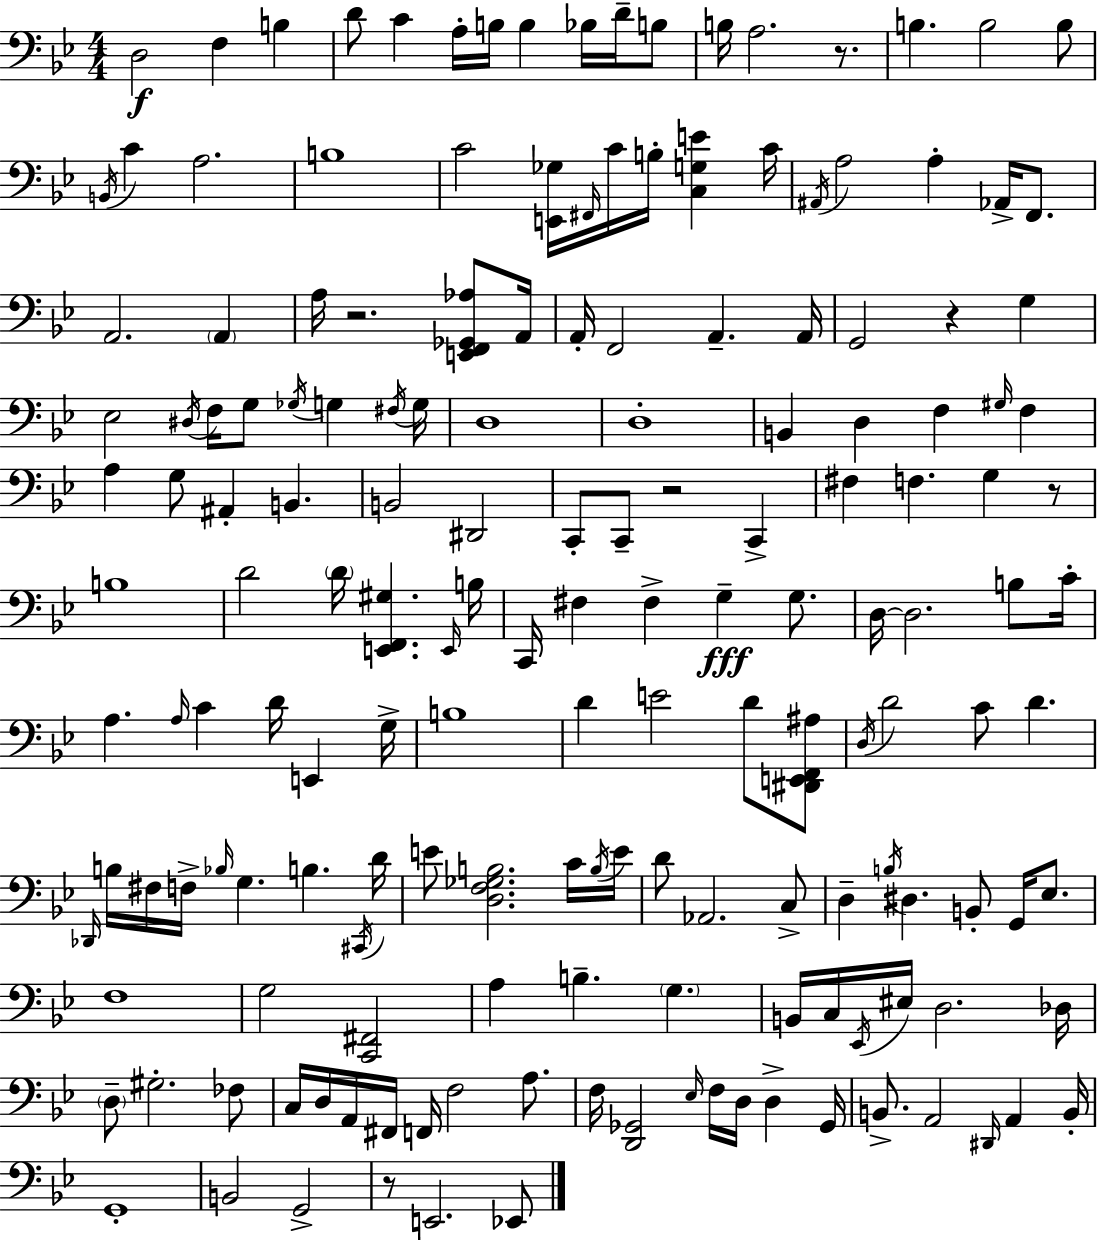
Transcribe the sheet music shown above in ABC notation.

X:1
T:
M:4/4
L:1/8
K:Gm clef=bass
!f!D,4 F,2 =B,2 | D C2 .A,/2 =B,/2 =B,2 _B,/2 !tenuto!D/2 =B, | =B,/2 A,6 z3/2 | =B,3 =B,4 =B, |
{/=B,,/2} C2 A,6 | =B,8 | C4 [=E,,_G,]/2 {^F,,/2} C/2 .=B,/2 [C,=G,=E]2 C/2 | {/^A,,/2} =A,4 .=A,2 !accent!_A,,/2 F,,3/2 |
A,,6 A,,2 | A,/2 z6 [=E,,F,,_G,,_A,] =A,,/2 | .A,,/2 F,,4 !tenuto!A,,3 A,,/2 | G,,4 z2 G,2 |
E,4 {/^D,/2} F,/2 G, {/_G,/2} =G,2 {/^F,/2} =G,/2 | D,8 | .D,8 | =B,,2 D,2 F,2 {^G,/2} F,2 |
A,2 G, .^A,,2 =B,,3 | =B,,4 ^D,,4 | .C,, !tenuto!C,, z4 !accent!C,,2 | ^F,2 =F,3 G,2 z |
=B,8 | D4 D/2 [=E,,F,,^G,]3 {=E,,/2} =B,/2 | C,,/2 ^F,2 !accent!^F,2 !fff!!tenuto!G,2 G,3/2 | D,/2- D,6 =B, .C/2 |
A,3 {A,/2} C2 D/2 =E,,2 !accent!G,/2 | =B,8 | D2 =E4 D [^D,,=E,,F,,^A,] | {/D,/2} D4 C D3 |
{_D,,/2} =B,/2 ^F,/2 !accent!=F,/2 {_B,/2} G,3 =B,3 {/^C,,/2} =D/2 | =E [D,F,_G,=B,]6 C/2 {/=B,/2} =E/2 | D _A,,6 !accent!C, | !tenuto!D,2 {/=B,/2} ^D,3 .=B,, G,,/2 E,3/2 |
F,8 | G,4 [C,,^F,,]4 | A,2 !tenuto!=B,3 G,3 | =B,,/2 C,/2 {/E,,/2} ^E,/2 D,6 _D,/2 |
!tenuto!D, .^G,6 _F, | C,/2 D,/2 A,,/2 ^F,,/2 =F,,/2 =F,4 A,3/2 | F,/2 [D,,_G,,]4 {E,/2} F,/2 D,/2 !accent!D,2 _G,,/2 | !accent!=B,,3/2 A,,4 {^D,,/2} A,,2 .=B,,/2 |
.G,,8 | =B,,4 !accent!G,,4 | z =E,,6 _E,, |]